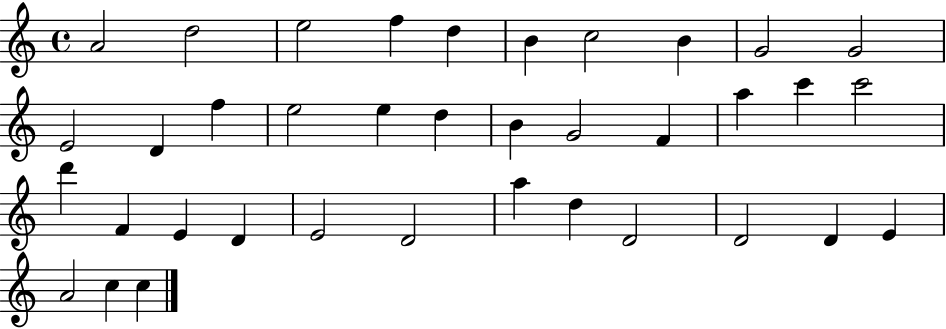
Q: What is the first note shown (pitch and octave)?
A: A4